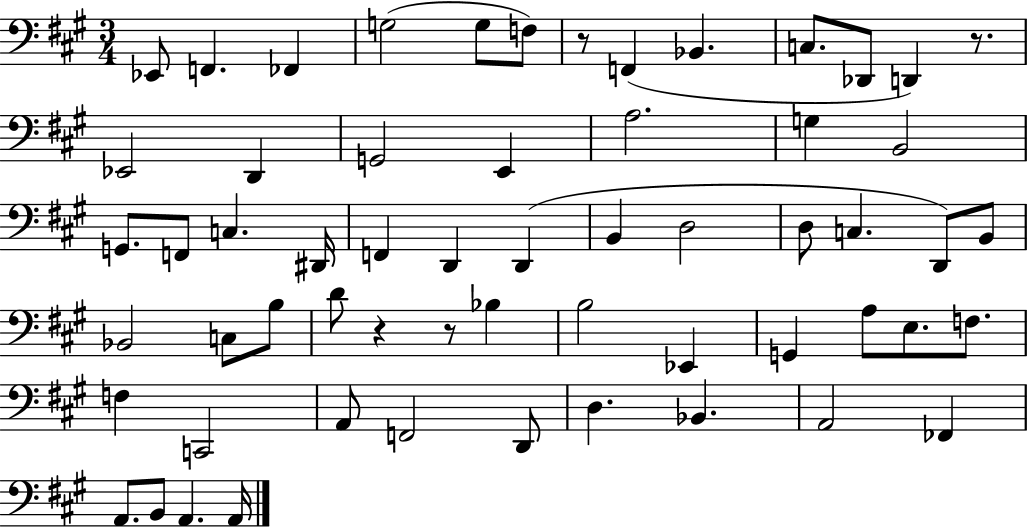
Eb2/e F2/q. Fb2/q G3/h G3/e F3/e R/e F2/q Bb2/q. C3/e. Db2/e D2/q R/e. Eb2/h D2/q G2/h E2/q A3/h. G3/q B2/h G2/e. F2/e C3/q. D#2/s F2/q D2/q D2/q B2/q D3/h D3/e C3/q. D2/e B2/e Bb2/h C3/e B3/e D4/e R/q R/e Bb3/q B3/h Eb2/q G2/q A3/e E3/e. F3/e. F3/q C2/h A2/e F2/h D2/e D3/q. Bb2/q. A2/h Fb2/q A2/e. B2/e A2/q. A2/s